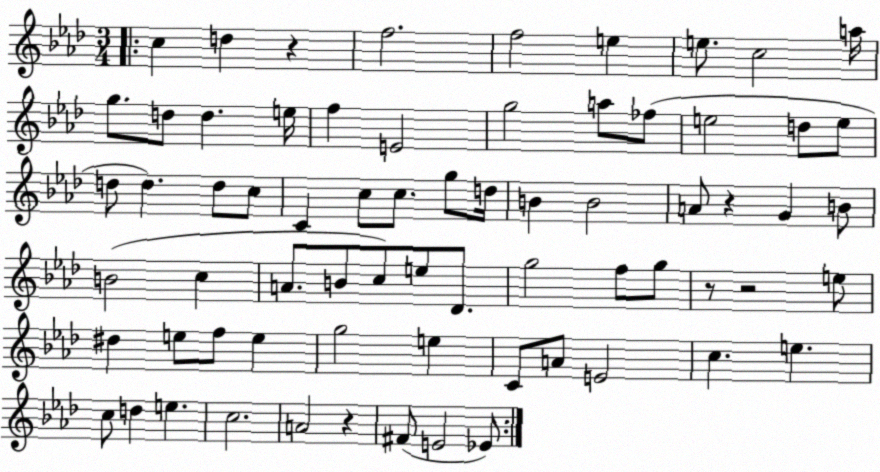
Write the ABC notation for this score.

X:1
T:
M:3/4
L:1/8
K:Ab
|: c2 =d2 z2 | f6 | f4 =e2 | =e3/2 c4 =a/2 |
g3/2 =d =d3 =e/2 | f2 =E4 | g4 =a (_f | =e4 =d =e |
=d =d3) =d c | C2 c c3/2 g =d/2 | =B2 =B4 | =A z2 G2 =B |
(=B4 c2 | =A3/2 =B c) =e D3/2 | g4 f g | z z4 =e |
^d2 =e f =e2 | g4 =e2 | C =A =E4 | c3 =e3 |
c =d2 =e3 | c6 | =A4 z2 | (^F =E4 _E) :|